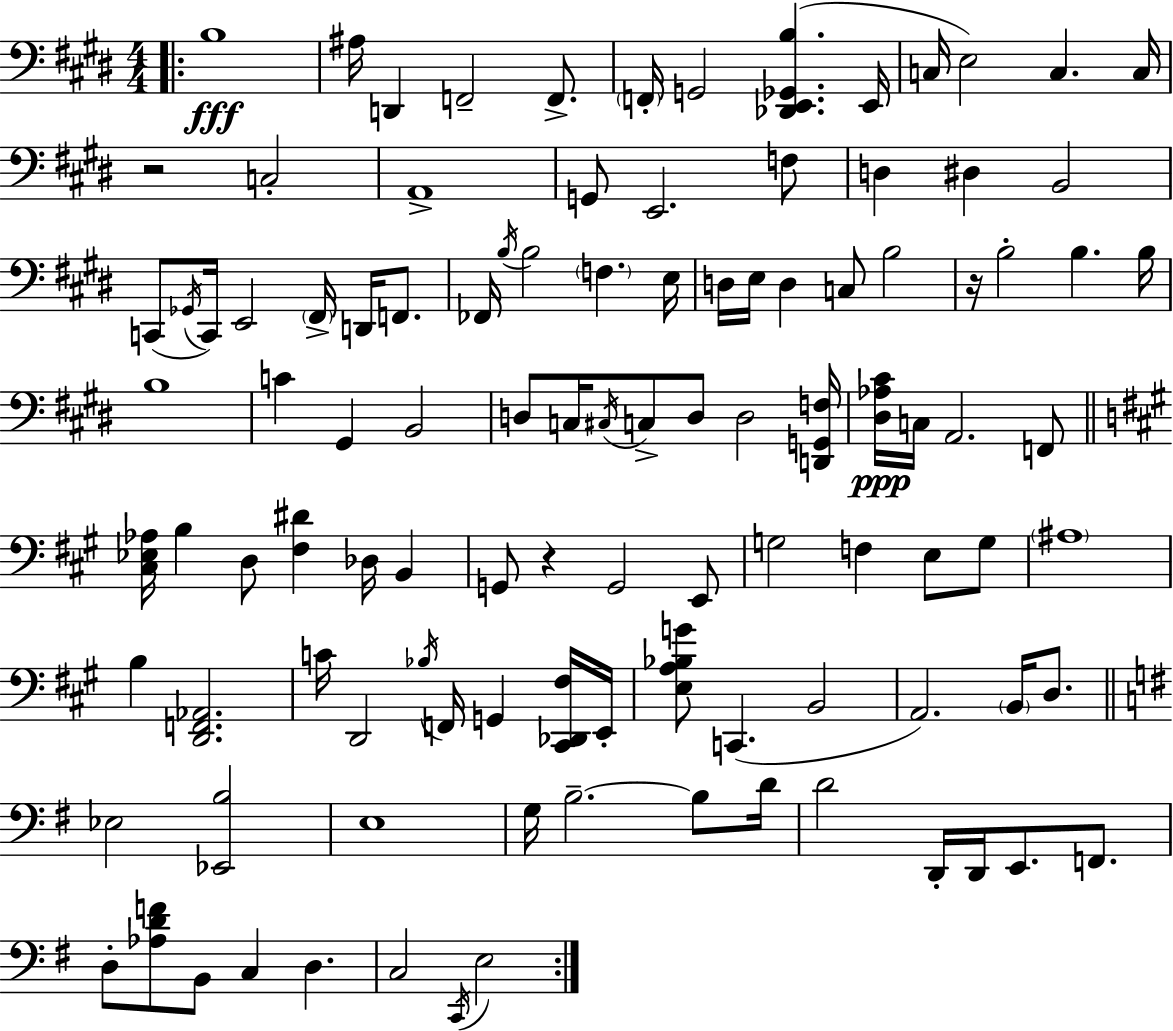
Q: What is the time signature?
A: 4/4